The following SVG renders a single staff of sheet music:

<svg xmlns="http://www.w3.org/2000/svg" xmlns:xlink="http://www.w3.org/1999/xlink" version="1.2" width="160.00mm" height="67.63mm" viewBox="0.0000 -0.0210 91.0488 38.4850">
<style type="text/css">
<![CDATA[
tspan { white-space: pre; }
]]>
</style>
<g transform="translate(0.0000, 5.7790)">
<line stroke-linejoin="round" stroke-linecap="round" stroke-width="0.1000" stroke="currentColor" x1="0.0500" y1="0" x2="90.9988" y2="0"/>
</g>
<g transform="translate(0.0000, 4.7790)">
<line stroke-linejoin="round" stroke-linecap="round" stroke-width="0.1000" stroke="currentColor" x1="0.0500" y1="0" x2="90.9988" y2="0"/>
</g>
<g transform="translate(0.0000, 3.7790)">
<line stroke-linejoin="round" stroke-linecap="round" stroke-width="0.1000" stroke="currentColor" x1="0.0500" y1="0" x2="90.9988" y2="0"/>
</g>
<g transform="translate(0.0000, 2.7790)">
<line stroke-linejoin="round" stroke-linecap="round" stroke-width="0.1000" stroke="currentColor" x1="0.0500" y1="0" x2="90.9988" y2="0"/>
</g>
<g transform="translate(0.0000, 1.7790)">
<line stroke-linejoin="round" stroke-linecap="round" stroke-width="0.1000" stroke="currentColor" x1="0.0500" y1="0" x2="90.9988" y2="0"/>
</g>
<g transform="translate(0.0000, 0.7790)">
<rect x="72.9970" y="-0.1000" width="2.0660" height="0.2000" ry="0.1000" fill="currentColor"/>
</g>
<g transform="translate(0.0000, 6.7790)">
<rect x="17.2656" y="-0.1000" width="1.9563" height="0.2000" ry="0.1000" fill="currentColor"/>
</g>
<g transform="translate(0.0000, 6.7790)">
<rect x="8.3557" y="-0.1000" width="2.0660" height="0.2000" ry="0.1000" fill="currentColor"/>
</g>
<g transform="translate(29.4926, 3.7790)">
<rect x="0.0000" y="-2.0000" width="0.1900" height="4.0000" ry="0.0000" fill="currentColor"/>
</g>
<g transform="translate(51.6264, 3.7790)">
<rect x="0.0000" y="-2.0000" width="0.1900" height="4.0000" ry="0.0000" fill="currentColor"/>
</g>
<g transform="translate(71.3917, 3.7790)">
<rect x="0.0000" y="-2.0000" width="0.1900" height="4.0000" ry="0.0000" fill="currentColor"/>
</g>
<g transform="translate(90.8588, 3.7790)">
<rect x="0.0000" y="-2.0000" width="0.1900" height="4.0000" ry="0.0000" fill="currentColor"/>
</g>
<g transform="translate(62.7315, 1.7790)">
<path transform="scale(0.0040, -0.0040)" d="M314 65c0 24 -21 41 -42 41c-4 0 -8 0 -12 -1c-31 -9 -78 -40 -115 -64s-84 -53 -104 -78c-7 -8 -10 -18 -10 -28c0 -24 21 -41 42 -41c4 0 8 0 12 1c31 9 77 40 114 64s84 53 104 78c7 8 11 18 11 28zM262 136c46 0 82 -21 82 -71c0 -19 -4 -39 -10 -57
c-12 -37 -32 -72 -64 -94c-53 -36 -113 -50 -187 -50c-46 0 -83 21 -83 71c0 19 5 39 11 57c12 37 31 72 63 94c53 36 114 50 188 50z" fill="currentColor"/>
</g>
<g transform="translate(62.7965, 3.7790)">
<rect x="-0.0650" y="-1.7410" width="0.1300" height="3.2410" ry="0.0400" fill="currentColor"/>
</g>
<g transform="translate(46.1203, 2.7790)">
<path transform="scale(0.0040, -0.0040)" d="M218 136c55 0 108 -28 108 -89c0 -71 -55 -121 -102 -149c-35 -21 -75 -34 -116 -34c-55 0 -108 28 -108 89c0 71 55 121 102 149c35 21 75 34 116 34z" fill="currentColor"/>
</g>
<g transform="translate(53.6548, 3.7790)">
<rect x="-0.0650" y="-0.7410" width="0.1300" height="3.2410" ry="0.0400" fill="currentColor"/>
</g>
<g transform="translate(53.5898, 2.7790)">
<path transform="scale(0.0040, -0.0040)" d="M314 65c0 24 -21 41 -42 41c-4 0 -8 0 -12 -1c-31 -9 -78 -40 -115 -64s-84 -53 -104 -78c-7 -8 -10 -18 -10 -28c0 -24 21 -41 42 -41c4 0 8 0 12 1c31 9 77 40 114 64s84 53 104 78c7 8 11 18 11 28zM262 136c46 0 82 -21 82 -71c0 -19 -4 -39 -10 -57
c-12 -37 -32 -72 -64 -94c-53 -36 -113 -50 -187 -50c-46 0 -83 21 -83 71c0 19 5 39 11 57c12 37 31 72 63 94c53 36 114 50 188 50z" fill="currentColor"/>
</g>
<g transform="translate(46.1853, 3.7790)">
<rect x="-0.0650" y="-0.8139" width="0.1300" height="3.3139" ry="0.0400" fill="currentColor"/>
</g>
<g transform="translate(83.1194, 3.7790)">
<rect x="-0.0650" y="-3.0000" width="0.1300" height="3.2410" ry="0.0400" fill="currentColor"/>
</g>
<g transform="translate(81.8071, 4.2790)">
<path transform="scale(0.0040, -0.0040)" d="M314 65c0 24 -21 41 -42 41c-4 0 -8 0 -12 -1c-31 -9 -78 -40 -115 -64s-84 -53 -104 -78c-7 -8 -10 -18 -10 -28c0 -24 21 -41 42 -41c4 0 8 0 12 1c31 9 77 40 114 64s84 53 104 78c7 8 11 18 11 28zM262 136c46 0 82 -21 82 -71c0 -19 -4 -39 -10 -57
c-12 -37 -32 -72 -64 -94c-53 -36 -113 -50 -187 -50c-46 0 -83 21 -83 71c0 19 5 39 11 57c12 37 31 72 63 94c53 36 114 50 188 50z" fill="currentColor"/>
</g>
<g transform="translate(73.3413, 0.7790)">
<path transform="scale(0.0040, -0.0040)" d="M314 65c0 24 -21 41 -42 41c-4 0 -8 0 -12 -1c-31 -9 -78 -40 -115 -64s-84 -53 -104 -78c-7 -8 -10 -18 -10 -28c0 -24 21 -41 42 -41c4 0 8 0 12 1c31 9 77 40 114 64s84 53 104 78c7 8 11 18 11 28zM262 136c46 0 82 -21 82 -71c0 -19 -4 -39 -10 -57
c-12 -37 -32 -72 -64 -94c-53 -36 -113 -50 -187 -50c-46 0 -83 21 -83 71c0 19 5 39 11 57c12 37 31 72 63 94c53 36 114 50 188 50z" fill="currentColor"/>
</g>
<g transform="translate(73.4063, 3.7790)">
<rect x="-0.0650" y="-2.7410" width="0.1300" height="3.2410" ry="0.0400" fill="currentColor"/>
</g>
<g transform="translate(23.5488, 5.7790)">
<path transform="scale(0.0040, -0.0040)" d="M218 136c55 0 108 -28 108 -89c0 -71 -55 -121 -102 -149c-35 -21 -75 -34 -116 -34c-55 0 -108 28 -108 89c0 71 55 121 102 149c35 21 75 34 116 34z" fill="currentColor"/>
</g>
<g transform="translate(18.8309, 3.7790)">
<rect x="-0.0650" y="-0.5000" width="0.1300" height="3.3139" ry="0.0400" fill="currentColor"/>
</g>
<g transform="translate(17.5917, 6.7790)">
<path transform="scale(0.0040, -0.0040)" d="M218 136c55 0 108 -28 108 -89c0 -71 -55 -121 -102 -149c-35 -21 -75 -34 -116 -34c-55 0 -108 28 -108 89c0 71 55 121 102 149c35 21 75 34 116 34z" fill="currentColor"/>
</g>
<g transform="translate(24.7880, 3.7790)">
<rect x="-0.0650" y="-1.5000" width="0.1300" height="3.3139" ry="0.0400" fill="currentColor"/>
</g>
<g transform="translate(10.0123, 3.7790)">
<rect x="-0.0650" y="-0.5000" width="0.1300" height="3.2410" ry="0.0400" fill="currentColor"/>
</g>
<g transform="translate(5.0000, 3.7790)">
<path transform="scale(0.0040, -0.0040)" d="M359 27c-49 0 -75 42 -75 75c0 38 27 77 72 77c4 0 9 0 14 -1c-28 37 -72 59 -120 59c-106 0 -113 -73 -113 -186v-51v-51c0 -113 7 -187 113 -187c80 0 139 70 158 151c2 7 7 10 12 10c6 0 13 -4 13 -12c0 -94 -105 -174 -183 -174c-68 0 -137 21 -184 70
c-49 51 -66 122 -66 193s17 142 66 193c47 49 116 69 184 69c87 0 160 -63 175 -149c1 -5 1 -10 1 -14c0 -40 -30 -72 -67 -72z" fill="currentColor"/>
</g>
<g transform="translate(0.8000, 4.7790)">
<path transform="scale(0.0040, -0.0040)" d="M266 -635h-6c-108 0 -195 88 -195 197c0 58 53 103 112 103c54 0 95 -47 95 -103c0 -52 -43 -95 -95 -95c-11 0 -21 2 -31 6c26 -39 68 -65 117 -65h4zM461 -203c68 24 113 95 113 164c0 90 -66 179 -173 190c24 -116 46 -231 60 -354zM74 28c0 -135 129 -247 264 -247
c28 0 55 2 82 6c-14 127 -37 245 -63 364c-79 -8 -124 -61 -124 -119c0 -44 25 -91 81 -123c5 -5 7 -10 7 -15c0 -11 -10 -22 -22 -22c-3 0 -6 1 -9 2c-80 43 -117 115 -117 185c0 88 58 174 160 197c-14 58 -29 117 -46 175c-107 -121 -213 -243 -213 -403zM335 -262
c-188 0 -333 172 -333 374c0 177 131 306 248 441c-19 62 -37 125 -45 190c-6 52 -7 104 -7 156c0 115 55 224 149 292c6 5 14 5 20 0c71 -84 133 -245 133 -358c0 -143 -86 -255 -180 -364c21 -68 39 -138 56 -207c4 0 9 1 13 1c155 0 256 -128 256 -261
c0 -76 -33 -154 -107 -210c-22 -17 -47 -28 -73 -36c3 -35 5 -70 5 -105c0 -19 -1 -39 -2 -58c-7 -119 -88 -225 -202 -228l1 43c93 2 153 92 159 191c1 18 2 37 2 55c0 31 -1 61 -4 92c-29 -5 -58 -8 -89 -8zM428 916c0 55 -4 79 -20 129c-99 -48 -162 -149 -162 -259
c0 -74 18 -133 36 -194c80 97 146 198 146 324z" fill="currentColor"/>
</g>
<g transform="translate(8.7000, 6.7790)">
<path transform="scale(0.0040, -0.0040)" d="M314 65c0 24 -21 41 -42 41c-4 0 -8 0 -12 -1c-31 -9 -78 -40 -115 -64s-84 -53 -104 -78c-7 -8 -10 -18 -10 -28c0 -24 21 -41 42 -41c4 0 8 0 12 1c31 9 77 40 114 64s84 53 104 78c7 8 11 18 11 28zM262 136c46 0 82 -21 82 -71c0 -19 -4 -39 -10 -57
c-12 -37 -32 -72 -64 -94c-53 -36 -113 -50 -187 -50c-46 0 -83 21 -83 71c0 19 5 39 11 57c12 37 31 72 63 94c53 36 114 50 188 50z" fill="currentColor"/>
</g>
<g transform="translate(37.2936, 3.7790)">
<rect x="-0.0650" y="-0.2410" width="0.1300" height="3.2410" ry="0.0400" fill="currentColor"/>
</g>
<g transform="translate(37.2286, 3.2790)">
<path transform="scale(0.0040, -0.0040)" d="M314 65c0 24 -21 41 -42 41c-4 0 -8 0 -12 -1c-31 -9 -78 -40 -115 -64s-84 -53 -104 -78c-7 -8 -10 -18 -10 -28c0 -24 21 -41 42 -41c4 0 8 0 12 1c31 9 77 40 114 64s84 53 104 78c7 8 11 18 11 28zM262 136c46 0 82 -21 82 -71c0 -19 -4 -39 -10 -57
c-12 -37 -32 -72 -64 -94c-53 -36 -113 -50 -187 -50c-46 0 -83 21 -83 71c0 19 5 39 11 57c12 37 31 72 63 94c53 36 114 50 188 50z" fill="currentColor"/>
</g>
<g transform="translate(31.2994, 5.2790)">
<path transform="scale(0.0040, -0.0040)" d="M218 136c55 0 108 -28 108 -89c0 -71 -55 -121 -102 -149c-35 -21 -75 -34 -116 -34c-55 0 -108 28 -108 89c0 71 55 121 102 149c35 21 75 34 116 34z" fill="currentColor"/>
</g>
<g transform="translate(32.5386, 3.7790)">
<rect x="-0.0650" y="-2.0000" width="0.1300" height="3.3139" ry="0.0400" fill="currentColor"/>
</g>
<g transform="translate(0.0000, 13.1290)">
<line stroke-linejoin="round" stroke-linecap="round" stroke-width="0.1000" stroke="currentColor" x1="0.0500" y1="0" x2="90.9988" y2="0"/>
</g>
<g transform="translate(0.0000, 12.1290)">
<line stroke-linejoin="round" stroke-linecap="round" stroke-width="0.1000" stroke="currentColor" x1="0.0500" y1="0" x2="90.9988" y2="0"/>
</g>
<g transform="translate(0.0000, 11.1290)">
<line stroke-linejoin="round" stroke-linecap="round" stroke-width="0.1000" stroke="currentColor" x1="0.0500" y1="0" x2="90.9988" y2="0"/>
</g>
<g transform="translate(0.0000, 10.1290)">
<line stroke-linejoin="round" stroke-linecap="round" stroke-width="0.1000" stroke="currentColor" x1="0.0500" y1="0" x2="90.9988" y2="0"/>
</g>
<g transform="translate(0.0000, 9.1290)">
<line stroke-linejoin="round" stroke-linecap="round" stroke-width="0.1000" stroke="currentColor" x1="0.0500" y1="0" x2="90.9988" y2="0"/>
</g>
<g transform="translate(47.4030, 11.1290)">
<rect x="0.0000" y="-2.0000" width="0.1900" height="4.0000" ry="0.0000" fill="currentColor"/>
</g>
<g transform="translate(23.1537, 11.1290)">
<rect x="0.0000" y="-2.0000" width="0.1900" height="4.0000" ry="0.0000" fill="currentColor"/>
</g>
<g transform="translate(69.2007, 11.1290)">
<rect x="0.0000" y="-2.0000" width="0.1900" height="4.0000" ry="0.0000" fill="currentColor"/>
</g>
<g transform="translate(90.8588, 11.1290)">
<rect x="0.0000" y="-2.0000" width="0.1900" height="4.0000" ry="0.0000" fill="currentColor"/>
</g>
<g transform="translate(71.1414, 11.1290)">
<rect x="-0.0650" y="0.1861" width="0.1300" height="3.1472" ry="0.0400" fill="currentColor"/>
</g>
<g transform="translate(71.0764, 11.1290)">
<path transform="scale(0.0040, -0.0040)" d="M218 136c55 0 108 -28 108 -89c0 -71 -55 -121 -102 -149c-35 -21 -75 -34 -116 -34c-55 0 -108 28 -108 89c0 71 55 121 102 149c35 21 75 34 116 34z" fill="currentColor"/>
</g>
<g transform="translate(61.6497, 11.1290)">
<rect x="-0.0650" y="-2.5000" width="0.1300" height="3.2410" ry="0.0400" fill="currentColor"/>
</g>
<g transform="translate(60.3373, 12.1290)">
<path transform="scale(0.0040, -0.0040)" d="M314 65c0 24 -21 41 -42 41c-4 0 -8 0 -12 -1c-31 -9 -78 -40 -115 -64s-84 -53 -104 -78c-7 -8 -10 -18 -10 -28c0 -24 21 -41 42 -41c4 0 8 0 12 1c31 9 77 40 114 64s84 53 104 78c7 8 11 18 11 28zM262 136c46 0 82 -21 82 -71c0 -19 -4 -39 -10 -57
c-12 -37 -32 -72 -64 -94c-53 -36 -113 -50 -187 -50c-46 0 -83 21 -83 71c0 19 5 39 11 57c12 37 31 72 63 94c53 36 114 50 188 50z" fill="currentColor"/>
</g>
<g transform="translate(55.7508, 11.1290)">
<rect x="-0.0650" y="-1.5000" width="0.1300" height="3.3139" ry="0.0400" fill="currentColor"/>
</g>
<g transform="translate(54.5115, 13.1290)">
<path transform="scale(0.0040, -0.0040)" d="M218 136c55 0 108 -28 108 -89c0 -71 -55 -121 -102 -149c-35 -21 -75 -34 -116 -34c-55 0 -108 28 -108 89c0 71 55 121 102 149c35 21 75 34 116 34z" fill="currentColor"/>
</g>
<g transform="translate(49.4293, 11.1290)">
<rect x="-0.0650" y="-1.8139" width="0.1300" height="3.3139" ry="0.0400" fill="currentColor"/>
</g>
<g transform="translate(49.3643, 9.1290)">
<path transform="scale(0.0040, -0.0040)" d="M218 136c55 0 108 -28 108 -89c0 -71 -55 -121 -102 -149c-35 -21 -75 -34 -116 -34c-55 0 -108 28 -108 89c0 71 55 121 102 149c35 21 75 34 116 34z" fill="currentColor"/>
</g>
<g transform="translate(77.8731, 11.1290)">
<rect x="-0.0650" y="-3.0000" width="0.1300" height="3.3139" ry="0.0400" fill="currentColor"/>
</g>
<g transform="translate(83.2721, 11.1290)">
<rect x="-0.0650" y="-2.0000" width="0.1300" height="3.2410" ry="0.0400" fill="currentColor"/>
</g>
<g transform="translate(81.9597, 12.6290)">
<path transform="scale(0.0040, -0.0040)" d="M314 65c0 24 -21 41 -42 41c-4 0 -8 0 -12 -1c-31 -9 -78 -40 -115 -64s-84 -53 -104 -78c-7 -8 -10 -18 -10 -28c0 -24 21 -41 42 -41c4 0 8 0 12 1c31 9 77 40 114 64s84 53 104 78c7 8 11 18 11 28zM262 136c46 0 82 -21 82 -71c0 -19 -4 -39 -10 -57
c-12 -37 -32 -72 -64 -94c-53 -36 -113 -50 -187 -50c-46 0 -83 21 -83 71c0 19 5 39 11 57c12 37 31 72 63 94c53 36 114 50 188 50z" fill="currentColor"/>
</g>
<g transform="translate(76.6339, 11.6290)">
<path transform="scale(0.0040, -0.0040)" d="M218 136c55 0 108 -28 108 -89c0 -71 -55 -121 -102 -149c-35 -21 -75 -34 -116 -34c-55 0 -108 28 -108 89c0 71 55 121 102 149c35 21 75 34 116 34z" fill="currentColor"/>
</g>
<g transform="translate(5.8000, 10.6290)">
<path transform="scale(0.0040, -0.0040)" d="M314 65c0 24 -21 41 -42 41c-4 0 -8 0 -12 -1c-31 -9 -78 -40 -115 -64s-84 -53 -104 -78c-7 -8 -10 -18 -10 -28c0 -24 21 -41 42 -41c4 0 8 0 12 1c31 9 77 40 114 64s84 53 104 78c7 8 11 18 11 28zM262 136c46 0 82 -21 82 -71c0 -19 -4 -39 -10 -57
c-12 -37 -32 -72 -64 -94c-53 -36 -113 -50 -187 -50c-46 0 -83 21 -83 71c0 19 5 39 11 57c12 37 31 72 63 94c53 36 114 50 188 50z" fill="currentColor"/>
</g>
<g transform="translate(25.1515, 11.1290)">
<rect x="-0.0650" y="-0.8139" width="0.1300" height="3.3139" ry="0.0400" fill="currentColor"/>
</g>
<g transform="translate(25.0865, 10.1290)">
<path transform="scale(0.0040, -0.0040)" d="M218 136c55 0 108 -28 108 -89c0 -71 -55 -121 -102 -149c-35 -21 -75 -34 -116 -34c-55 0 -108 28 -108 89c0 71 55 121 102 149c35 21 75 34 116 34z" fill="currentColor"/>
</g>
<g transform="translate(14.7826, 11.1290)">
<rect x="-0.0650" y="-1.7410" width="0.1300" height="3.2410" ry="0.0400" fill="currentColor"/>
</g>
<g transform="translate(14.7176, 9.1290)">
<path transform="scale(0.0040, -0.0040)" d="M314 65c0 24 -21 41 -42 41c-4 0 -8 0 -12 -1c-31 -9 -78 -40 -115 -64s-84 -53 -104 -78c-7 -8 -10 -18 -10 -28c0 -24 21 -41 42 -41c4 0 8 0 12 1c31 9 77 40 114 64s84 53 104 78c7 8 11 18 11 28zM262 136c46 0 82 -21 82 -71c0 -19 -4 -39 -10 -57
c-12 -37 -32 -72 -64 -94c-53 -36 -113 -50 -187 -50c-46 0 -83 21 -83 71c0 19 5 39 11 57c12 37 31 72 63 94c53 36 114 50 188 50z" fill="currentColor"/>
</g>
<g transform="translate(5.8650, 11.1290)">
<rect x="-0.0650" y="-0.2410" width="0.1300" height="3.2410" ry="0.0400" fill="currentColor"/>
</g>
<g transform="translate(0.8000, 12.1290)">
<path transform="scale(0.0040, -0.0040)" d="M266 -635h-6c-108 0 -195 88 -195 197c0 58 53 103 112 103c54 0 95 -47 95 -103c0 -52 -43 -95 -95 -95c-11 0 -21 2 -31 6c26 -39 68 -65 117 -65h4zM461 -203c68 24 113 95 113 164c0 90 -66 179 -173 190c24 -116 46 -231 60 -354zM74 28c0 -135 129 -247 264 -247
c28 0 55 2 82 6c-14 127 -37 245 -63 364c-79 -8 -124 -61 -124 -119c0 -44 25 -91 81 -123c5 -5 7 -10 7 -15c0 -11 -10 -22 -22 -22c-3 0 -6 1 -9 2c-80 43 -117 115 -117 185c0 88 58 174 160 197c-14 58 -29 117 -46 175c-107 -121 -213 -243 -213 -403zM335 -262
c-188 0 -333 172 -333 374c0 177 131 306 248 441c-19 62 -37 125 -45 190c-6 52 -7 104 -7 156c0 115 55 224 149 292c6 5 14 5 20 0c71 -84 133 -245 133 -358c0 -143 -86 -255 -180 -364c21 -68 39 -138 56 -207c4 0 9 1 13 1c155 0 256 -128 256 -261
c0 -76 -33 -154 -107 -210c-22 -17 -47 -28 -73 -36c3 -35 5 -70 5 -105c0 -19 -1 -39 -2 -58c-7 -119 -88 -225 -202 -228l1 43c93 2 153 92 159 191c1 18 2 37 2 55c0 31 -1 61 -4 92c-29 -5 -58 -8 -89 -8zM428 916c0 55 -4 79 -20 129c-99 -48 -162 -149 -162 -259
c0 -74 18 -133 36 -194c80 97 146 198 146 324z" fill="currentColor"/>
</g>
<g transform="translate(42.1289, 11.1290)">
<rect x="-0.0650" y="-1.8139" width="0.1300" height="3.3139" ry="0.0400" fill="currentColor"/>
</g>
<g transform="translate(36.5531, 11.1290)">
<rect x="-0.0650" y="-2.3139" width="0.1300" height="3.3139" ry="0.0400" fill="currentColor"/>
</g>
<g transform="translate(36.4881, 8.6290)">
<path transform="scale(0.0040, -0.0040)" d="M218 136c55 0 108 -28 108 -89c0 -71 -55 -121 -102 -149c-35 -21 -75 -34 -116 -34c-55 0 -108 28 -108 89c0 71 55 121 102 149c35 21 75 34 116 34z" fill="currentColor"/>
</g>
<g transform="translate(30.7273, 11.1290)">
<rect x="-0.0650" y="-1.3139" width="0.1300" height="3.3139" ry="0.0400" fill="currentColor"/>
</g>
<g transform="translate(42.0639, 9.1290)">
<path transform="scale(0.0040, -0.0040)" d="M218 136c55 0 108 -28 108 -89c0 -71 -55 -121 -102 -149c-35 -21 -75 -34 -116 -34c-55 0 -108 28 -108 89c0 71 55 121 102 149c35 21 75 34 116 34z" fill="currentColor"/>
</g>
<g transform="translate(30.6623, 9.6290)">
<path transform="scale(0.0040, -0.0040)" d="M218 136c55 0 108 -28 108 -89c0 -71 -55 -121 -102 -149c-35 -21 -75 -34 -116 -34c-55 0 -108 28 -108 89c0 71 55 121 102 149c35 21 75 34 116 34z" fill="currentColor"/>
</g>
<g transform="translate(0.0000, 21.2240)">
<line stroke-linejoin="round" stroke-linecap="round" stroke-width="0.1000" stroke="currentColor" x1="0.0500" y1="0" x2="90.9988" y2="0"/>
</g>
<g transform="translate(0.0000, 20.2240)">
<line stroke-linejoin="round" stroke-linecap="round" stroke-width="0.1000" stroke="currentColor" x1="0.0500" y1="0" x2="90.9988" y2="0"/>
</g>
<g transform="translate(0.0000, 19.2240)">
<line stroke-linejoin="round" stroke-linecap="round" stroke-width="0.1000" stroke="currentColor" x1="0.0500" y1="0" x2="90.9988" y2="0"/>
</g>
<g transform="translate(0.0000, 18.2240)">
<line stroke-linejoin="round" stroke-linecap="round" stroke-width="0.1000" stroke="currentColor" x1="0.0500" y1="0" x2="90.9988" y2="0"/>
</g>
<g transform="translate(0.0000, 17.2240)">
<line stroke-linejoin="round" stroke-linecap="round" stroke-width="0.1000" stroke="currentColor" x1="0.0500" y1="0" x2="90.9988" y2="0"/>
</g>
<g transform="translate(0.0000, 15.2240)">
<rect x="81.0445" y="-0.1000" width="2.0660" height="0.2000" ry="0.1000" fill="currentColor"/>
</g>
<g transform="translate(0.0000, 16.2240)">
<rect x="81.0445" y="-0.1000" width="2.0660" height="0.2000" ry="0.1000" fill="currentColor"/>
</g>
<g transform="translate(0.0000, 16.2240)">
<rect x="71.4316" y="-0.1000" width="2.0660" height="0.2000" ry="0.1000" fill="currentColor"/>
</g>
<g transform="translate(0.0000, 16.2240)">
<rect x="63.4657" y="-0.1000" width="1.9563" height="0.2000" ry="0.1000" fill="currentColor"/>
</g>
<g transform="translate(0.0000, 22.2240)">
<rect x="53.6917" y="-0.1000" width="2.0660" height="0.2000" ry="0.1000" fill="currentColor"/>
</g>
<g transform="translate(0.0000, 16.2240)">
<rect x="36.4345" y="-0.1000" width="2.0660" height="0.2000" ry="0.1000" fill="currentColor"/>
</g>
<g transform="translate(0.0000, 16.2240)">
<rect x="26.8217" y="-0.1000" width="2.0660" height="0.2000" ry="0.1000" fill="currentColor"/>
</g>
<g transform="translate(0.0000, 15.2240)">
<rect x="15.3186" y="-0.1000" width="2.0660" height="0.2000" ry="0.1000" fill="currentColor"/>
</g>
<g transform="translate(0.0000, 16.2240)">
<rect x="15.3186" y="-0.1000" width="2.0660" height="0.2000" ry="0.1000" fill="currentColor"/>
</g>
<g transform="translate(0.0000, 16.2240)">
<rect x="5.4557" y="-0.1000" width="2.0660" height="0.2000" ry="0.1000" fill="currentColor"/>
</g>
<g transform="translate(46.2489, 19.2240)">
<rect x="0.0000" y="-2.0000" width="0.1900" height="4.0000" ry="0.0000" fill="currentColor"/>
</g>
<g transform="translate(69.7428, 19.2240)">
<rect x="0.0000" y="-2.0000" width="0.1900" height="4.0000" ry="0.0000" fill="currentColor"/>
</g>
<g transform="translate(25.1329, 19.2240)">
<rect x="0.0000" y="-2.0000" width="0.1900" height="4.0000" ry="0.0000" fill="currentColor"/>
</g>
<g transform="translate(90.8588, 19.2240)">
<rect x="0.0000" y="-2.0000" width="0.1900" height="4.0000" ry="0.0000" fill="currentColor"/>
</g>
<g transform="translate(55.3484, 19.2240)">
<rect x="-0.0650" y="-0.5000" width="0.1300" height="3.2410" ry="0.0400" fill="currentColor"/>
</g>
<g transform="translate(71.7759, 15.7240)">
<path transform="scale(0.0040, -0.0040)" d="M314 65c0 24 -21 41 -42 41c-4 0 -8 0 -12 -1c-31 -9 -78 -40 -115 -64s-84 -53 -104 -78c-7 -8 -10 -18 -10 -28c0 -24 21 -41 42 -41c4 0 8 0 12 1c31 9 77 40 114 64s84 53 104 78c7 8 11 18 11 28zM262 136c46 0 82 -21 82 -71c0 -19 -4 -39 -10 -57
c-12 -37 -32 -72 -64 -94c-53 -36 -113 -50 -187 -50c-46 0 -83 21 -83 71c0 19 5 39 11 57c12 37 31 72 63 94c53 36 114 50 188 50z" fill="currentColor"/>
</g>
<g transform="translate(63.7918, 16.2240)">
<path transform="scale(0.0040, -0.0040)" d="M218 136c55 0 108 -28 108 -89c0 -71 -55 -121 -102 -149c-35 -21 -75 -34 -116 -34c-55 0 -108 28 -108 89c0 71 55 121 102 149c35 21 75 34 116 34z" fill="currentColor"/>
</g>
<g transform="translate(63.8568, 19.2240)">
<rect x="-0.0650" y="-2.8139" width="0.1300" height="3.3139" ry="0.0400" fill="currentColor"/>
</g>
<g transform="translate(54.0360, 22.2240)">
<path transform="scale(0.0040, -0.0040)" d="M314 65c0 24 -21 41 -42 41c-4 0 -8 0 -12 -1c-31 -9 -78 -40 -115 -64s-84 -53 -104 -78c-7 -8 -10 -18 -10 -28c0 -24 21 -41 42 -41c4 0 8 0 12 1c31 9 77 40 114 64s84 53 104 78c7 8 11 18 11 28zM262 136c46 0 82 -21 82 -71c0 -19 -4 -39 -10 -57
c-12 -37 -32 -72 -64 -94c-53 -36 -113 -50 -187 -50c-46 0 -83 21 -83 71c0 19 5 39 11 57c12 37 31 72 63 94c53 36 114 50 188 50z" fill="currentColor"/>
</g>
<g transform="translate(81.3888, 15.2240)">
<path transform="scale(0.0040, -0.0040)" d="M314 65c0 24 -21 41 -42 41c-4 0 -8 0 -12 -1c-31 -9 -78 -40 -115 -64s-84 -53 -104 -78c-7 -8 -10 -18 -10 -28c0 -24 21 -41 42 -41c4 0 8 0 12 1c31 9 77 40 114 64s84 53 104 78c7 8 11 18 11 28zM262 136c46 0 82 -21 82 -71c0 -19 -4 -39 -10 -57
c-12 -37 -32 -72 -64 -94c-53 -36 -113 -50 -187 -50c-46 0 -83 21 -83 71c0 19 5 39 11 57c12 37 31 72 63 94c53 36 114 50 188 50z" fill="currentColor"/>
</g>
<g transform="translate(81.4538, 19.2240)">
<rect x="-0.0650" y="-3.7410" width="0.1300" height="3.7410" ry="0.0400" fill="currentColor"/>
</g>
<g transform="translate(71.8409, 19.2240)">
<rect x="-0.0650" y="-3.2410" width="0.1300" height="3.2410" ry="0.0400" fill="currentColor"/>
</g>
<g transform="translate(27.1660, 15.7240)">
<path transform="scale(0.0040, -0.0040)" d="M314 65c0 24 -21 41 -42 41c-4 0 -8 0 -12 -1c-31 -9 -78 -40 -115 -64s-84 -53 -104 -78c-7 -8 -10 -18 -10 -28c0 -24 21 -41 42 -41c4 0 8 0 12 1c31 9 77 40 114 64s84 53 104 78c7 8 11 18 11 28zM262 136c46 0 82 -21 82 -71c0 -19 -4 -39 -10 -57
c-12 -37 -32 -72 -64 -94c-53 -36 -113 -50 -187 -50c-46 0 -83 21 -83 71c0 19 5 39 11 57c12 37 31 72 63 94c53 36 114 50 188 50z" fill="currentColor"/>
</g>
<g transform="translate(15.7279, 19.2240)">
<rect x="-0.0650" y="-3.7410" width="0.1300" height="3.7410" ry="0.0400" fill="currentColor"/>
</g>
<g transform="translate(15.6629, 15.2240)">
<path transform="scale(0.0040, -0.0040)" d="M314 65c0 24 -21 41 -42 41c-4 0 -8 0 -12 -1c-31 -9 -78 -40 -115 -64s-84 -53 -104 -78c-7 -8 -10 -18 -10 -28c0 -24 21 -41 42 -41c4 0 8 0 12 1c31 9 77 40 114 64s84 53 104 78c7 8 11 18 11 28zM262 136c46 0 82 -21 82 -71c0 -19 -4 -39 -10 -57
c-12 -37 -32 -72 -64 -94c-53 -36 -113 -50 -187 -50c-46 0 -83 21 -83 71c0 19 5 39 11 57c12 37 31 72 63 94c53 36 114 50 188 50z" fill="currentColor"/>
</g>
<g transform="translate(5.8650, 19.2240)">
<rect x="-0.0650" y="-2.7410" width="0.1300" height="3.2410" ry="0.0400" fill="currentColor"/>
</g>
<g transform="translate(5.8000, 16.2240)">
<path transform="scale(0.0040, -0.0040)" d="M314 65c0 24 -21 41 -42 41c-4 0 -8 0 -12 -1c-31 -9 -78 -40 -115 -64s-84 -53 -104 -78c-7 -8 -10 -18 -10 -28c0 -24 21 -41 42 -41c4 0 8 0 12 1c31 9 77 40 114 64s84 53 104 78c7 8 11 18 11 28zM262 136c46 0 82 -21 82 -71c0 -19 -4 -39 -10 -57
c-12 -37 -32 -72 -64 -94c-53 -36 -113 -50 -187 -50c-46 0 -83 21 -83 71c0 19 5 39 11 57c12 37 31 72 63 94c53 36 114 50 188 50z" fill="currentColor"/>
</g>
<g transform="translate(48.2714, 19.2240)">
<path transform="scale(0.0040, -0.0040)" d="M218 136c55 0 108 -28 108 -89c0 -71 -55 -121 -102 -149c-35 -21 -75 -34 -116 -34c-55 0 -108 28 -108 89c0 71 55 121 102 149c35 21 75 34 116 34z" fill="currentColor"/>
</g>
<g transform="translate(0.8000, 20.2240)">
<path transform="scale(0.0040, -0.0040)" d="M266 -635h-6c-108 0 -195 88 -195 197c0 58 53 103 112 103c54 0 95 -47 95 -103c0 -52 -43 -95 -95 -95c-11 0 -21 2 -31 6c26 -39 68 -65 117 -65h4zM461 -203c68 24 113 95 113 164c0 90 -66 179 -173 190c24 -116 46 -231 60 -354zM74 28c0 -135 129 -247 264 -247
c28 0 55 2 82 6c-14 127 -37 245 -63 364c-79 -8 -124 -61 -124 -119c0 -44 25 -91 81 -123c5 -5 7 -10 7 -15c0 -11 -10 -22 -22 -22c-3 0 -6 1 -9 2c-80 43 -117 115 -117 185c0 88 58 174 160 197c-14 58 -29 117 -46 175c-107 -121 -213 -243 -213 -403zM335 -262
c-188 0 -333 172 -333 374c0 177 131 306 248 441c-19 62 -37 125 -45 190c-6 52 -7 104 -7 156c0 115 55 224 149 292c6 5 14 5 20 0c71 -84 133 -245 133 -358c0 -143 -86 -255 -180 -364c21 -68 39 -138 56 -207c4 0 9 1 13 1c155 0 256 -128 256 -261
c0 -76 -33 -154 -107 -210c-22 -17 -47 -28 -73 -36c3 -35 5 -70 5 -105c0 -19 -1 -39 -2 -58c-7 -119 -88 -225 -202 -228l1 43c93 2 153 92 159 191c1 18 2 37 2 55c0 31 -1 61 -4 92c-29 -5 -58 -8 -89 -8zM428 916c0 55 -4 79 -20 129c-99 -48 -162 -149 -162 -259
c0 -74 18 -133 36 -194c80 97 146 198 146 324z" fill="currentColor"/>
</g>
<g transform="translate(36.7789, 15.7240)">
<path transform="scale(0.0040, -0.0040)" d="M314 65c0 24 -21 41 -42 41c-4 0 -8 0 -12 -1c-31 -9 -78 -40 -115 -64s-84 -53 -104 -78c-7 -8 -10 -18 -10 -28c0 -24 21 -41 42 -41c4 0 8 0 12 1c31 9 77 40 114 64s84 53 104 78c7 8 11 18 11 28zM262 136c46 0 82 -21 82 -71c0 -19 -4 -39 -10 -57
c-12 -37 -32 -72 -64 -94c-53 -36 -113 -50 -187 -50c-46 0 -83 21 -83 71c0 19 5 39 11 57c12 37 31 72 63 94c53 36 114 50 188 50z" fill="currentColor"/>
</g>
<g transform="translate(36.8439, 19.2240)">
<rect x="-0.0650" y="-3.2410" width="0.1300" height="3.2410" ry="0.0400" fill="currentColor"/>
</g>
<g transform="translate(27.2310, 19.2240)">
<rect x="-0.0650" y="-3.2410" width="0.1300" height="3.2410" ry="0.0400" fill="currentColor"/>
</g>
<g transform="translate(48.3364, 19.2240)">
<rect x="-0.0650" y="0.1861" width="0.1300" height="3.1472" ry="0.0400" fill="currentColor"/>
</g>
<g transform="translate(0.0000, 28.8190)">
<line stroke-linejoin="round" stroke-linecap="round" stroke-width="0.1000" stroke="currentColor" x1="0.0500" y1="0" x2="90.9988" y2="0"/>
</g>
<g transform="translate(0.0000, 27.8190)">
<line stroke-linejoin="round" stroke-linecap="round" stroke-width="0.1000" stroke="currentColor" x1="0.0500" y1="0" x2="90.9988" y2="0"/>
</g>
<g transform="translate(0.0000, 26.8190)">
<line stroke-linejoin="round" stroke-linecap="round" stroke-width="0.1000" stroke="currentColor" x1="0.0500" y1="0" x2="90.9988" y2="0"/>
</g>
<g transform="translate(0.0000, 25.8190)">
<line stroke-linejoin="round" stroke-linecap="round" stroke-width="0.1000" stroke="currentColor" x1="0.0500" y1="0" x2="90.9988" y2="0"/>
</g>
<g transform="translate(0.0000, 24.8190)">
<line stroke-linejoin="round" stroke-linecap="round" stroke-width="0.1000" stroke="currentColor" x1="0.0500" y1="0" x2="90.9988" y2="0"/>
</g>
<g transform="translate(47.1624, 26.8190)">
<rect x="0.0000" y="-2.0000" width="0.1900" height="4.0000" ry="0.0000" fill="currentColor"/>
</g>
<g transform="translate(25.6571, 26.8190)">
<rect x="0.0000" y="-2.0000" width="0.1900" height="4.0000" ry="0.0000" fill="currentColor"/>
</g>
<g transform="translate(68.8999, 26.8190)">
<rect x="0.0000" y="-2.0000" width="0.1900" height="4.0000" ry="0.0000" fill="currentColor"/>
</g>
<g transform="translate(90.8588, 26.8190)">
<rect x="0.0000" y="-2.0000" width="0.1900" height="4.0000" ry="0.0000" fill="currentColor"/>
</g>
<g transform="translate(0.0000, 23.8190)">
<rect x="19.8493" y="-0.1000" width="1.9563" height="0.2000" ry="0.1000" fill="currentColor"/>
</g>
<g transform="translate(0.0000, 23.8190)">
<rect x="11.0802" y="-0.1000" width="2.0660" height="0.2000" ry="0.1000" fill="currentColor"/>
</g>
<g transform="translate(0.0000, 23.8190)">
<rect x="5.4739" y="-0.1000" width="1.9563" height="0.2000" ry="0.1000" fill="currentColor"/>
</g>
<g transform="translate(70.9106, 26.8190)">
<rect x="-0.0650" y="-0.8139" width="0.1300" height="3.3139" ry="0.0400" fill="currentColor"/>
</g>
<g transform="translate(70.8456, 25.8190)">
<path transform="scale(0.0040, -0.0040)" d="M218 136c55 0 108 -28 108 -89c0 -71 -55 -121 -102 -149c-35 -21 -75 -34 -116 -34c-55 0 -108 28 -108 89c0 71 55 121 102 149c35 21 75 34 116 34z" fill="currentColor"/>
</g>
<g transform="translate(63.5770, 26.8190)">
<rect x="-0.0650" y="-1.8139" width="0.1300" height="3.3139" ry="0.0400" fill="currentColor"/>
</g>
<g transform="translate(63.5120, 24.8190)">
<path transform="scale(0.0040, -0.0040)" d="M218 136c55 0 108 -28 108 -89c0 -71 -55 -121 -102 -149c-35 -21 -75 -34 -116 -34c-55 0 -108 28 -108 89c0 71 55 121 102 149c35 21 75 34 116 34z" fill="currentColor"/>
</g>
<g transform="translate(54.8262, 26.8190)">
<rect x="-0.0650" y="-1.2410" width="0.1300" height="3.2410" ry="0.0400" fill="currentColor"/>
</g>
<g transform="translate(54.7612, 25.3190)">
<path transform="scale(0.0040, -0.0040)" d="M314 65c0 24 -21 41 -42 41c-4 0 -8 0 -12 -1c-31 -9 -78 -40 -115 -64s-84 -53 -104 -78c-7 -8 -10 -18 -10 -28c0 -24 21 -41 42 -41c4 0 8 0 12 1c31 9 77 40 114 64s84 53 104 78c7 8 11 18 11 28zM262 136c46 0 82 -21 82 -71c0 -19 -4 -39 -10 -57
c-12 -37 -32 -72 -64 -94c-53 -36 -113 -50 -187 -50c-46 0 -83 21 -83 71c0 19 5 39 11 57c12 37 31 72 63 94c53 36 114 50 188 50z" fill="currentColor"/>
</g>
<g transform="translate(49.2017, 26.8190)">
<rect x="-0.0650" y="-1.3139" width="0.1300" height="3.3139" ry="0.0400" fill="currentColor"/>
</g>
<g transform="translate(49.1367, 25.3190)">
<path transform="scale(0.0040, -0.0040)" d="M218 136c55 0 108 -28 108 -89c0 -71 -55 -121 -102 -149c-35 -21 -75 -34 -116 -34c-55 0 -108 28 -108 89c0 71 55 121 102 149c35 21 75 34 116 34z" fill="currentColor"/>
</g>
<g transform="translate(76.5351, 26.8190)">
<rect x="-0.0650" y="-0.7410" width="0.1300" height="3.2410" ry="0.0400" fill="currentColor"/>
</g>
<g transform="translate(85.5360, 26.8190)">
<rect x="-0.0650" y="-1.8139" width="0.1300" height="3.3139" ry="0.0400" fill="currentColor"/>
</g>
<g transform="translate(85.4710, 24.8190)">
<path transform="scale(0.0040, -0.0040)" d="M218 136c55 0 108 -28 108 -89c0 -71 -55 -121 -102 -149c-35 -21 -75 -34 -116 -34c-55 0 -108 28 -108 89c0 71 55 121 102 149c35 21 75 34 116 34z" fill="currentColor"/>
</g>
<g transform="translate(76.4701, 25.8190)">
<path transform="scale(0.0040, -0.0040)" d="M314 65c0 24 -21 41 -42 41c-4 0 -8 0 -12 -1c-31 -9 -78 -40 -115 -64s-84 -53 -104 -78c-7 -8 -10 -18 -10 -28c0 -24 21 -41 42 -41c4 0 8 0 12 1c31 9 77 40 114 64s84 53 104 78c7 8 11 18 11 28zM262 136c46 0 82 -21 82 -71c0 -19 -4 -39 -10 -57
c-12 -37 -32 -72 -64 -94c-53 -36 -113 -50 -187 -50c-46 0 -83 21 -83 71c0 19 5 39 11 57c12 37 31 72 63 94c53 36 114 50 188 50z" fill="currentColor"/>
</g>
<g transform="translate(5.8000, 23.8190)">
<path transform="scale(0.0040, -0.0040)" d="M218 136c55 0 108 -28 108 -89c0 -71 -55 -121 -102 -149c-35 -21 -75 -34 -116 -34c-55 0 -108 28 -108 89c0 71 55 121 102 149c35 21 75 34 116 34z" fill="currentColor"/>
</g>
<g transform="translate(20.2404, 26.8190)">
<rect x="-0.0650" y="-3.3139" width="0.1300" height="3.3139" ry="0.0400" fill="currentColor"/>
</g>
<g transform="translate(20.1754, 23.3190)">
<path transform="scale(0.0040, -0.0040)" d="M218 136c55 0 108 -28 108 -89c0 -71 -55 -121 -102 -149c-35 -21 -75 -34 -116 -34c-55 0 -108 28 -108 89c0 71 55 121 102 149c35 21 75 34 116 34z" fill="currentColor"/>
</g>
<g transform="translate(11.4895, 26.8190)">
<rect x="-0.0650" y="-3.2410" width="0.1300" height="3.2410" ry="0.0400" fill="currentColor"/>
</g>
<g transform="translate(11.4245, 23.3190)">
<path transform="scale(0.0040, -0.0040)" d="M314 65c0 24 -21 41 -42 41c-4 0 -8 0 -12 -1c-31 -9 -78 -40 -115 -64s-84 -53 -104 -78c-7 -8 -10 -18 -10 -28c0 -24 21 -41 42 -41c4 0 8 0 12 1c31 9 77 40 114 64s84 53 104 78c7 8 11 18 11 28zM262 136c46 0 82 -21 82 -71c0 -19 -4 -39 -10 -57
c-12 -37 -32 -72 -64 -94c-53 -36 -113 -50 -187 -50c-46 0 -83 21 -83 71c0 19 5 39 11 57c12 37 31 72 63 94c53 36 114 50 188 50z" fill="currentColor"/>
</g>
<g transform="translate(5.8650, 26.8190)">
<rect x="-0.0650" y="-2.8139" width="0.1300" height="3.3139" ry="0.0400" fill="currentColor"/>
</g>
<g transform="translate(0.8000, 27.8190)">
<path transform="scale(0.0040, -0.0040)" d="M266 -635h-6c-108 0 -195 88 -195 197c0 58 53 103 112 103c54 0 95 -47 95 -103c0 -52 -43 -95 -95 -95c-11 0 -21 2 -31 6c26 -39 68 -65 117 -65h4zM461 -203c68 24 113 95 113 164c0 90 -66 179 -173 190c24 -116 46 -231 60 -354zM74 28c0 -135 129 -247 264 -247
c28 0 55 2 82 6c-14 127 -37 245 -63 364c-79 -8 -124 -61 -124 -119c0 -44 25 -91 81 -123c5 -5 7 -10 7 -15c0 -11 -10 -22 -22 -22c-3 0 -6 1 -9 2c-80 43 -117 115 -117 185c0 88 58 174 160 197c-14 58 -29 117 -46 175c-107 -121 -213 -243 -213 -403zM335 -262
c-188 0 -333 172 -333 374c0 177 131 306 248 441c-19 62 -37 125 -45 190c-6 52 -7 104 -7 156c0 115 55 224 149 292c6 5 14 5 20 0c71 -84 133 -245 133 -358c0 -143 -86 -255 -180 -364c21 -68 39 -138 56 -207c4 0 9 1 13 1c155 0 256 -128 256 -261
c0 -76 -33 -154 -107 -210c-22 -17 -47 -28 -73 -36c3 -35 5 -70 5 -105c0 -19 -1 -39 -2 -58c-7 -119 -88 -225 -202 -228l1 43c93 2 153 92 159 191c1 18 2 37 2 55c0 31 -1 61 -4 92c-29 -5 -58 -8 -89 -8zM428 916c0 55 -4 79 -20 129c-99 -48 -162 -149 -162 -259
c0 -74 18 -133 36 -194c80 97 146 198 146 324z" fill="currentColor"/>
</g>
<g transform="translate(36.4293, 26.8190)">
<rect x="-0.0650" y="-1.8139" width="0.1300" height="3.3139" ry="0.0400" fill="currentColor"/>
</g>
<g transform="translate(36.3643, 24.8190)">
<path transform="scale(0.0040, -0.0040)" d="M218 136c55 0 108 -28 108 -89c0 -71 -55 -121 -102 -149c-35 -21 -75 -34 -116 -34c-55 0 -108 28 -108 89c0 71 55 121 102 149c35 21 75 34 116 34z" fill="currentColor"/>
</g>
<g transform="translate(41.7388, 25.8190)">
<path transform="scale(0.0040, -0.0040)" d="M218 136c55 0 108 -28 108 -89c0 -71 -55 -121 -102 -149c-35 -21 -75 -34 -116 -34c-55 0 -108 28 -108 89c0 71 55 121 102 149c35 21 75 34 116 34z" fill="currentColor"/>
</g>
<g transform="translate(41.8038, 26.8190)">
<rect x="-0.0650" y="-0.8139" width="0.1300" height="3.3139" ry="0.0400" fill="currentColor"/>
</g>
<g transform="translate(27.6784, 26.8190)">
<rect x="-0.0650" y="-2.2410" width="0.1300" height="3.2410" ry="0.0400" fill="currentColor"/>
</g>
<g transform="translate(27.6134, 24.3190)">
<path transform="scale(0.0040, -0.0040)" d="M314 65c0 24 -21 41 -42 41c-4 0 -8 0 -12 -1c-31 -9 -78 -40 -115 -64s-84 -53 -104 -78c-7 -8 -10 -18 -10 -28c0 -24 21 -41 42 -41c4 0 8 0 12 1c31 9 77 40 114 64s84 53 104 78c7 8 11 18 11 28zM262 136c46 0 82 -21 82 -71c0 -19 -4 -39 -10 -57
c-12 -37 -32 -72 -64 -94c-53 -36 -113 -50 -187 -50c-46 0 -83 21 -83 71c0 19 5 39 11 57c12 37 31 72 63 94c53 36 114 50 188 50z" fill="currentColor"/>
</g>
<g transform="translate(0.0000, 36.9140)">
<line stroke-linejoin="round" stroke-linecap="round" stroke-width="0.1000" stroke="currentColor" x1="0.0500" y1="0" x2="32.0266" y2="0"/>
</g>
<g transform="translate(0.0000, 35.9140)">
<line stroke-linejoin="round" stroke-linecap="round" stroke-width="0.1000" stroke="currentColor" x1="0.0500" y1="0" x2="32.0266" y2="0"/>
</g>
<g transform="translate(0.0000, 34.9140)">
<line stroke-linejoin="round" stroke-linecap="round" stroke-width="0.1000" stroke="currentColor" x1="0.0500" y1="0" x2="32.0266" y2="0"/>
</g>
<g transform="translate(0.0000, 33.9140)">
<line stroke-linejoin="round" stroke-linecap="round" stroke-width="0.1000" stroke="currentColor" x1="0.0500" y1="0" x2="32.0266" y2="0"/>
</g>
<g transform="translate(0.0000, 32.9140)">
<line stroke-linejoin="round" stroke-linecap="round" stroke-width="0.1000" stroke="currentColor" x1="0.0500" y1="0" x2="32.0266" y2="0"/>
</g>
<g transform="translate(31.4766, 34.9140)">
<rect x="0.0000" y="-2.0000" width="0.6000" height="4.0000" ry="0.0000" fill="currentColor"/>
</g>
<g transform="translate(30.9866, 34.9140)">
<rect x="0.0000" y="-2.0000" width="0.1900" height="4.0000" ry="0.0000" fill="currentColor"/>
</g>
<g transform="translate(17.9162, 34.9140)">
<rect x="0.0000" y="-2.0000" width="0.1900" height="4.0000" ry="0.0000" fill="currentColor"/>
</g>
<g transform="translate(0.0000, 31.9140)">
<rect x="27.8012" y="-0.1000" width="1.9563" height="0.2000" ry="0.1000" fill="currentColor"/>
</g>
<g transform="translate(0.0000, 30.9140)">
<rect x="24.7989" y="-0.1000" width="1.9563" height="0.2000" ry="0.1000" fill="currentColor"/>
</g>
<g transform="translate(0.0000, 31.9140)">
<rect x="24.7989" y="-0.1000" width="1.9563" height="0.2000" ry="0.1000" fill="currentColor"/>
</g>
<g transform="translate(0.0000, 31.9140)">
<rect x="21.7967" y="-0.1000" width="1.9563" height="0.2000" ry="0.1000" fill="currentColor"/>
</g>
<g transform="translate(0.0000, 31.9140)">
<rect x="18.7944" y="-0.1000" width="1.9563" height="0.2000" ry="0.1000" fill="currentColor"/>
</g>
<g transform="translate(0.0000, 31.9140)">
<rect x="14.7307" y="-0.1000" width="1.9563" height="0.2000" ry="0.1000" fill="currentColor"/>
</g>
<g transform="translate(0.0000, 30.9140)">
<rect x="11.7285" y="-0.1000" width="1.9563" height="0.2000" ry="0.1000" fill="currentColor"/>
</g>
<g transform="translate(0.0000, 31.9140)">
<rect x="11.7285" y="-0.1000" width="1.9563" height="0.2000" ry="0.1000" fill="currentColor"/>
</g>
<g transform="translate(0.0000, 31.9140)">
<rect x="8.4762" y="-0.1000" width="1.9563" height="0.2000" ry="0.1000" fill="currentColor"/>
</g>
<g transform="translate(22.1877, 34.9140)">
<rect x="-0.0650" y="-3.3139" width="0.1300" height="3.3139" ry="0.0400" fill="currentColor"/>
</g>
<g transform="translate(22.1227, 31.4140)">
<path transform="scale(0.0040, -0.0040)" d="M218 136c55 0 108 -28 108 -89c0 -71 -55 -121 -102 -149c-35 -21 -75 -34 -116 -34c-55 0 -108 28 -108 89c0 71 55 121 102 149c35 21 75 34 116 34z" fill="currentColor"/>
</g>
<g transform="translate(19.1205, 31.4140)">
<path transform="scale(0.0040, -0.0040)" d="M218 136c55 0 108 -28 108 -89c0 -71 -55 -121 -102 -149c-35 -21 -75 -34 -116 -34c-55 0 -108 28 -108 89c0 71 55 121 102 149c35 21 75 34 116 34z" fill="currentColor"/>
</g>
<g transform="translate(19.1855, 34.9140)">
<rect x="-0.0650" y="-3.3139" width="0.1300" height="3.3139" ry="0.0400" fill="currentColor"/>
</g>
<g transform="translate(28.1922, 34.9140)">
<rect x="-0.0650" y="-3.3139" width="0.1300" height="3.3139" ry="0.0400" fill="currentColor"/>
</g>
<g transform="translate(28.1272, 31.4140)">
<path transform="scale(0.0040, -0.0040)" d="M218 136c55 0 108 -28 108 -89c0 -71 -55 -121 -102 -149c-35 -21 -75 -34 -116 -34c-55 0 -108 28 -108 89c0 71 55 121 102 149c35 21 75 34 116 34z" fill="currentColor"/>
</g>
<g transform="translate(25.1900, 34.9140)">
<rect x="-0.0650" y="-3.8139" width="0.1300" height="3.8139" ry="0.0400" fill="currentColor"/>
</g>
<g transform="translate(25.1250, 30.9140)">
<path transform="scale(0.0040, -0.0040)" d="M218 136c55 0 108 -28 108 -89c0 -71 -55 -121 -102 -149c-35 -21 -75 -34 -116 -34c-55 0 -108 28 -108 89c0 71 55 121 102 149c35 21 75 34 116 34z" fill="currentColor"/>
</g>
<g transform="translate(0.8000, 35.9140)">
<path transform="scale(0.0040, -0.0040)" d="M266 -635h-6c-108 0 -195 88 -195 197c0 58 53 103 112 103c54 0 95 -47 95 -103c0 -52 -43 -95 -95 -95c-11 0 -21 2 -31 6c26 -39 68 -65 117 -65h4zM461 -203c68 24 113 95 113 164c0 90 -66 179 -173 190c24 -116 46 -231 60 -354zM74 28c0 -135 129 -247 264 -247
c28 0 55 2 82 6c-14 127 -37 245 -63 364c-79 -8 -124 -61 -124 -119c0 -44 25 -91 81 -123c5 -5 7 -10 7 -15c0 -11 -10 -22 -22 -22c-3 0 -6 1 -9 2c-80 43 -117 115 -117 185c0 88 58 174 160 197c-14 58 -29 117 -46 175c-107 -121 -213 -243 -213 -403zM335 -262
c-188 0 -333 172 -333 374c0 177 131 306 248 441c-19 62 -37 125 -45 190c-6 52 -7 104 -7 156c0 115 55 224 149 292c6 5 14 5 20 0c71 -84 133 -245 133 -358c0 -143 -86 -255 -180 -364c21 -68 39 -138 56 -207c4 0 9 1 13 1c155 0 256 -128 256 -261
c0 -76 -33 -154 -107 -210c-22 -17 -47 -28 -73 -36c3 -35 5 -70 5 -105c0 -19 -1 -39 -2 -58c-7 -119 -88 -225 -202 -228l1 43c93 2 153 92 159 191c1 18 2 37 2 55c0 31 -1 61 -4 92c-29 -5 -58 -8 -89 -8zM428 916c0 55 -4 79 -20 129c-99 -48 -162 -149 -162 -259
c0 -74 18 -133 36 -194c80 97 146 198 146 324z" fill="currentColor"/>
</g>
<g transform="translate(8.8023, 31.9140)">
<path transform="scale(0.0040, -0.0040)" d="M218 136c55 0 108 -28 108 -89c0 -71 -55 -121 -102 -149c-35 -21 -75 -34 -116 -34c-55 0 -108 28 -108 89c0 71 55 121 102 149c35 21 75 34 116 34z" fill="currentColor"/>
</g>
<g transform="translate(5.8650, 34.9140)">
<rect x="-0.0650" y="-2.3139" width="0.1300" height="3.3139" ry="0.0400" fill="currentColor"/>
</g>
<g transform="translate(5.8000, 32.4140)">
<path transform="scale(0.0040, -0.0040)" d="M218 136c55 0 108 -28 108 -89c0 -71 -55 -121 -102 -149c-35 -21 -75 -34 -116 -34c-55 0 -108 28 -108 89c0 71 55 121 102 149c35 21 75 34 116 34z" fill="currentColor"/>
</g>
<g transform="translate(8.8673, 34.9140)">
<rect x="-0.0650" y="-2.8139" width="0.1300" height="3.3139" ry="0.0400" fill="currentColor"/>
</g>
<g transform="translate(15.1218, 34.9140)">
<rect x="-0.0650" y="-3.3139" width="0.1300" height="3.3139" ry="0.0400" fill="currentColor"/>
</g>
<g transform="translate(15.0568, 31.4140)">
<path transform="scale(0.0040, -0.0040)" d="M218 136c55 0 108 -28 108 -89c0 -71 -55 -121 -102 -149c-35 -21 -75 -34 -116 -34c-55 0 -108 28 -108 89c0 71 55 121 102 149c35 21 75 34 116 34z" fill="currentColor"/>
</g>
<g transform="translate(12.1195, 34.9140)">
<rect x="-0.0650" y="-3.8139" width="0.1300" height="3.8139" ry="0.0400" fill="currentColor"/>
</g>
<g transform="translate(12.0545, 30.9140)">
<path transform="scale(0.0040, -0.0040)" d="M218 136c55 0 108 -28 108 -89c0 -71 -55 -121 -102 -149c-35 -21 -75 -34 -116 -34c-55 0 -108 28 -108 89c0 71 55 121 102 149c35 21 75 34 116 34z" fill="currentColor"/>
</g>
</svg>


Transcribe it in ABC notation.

X:1
T:
M:C
L:1/8
K:C
C4 C2 E2 | F2 c4 d2 | d4 f4 | a4 A4 |
c4 f4 | d2 e2 g2 f2 | f2 E2 G4 | B2 A2 F4 |
a4 c'4 | b4 b4 | B2 C4 a2 | b4 c'4 |
a2 b4 b2 | g4 f2 d2 | e2 e4 f2 | d2 d4 f2 |
g2 a2 c'2 b2 | b2 b2 c'2 b2 |]